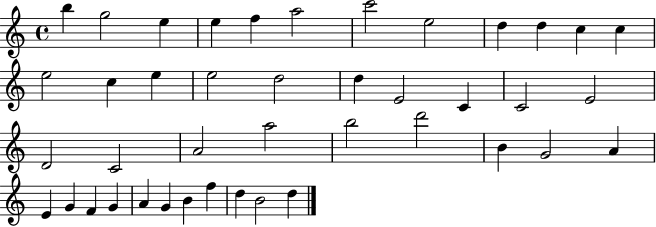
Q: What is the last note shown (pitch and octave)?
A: D5